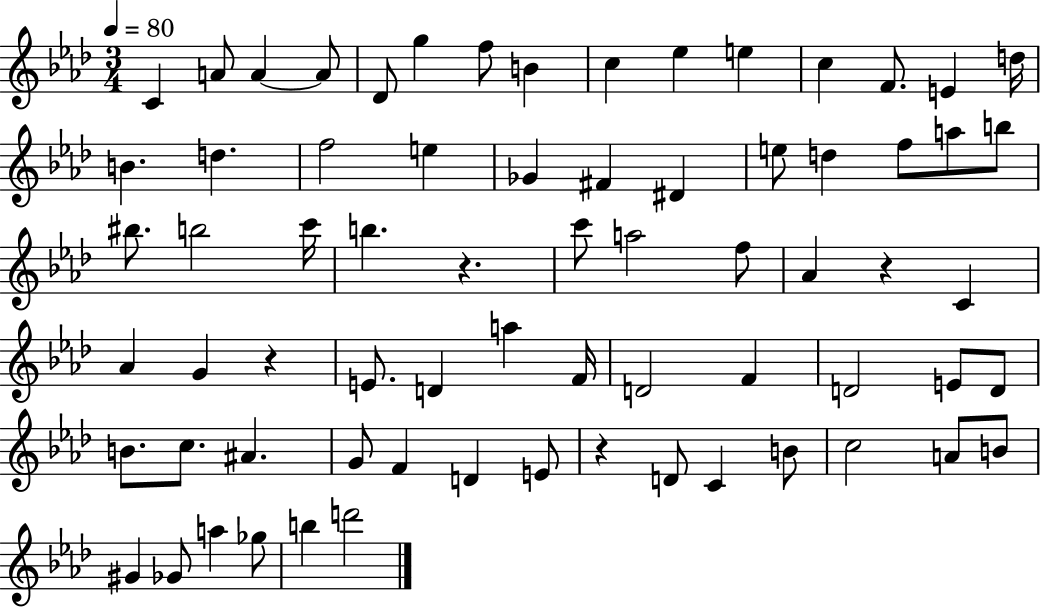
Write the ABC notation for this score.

X:1
T:
M:3/4
L:1/8
Q:1/4=80
K:Ab
C2 =A =A2- =A | D g2 f =B2 | c2 e2 =e2 | c2 F3/2 =E2 =d/2 |
=B3 =d3 | f4 =e2 | _G2 ^F2 ^D2 | =e =d2 f =a =b |
^b3/2 =b4 c'/2 | =b3 z3 | c' =a4 f | A2 z2 C2 |
A2 G2 z2 | =E3/2 =D2 =a2 F/2 | =D4 F2 | =D4 =E =D |
=B3/2 c3/2 ^A3 | G F2 =D2 =E | z2 =D C2 =B | c4 =A =B |
^G2 _G =a2 _g | =b2 =d'4 |]